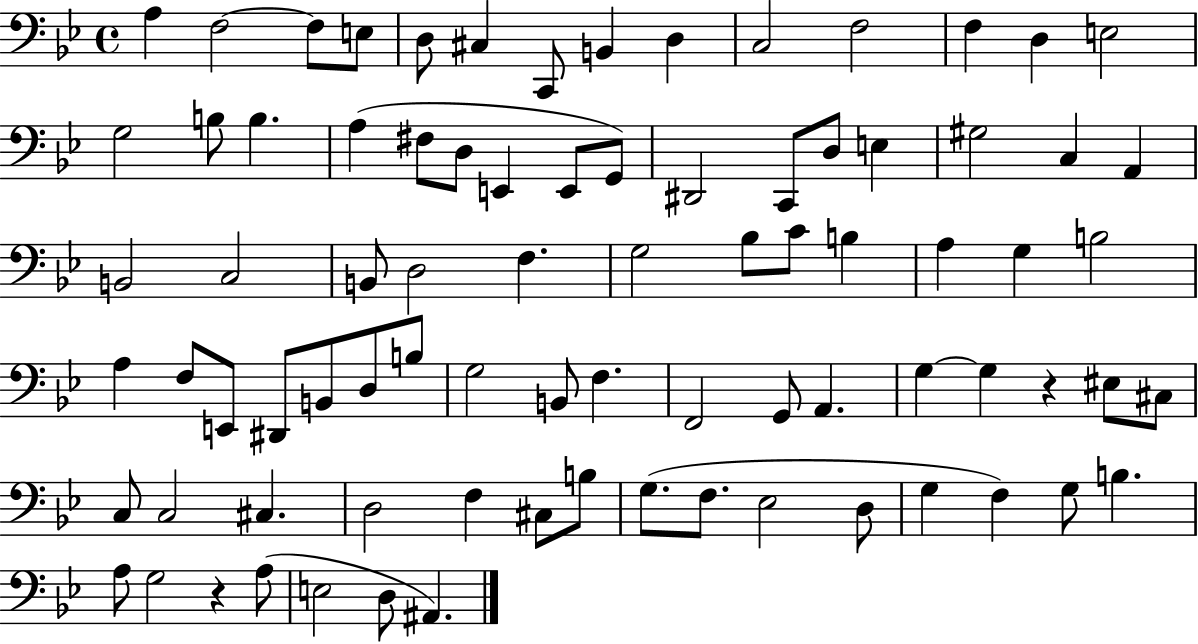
A3/q F3/h F3/e E3/e D3/e C#3/q C2/e B2/q D3/q C3/h F3/h F3/q D3/q E3/h G3/h B3/e B3/q. A3/q F#3/e D3/e E2/q E2/e G2/e D#2/h C2/e D3/e E3/q G#3/h C3/q A2/q B2/h C3/h B2/e D3/h F3/q. G3/h Bb3/e C4/e B3/q A3/q G3/q B3/h A3/q F3/e E2/e D#2/e B2/e D3/e B3/e G3/h B2/e F3/q. F2/h G2/e A2/q. G3/q G3/q R/q E#3/e C#3/e C3/e C3/h C#3/q. D3/h F3/q C#3/e B3/e G3/e. F3/e. Eb3/h D3/e G3/q F3/q G3/e B3/q. A3/e G3/h R/q A3/e E3/h D3/e A#2/q.